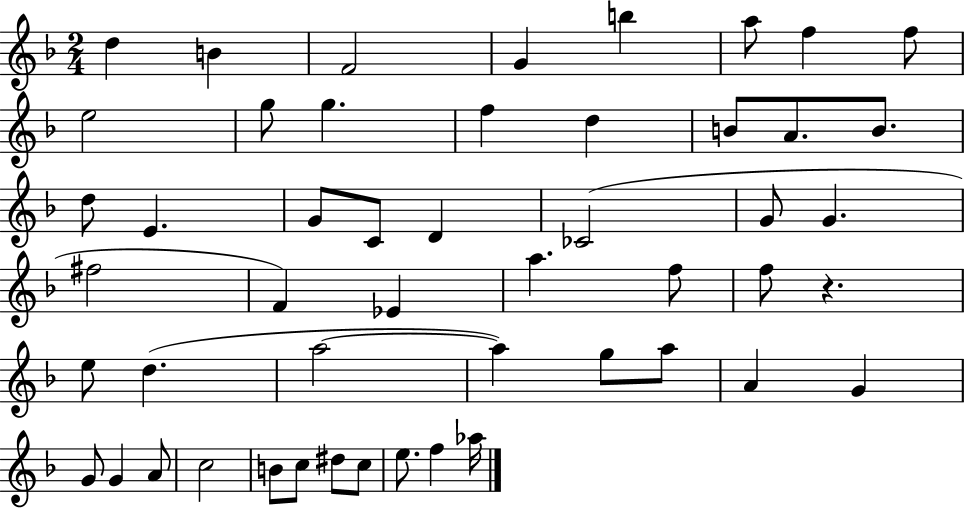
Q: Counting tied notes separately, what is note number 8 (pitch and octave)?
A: F5